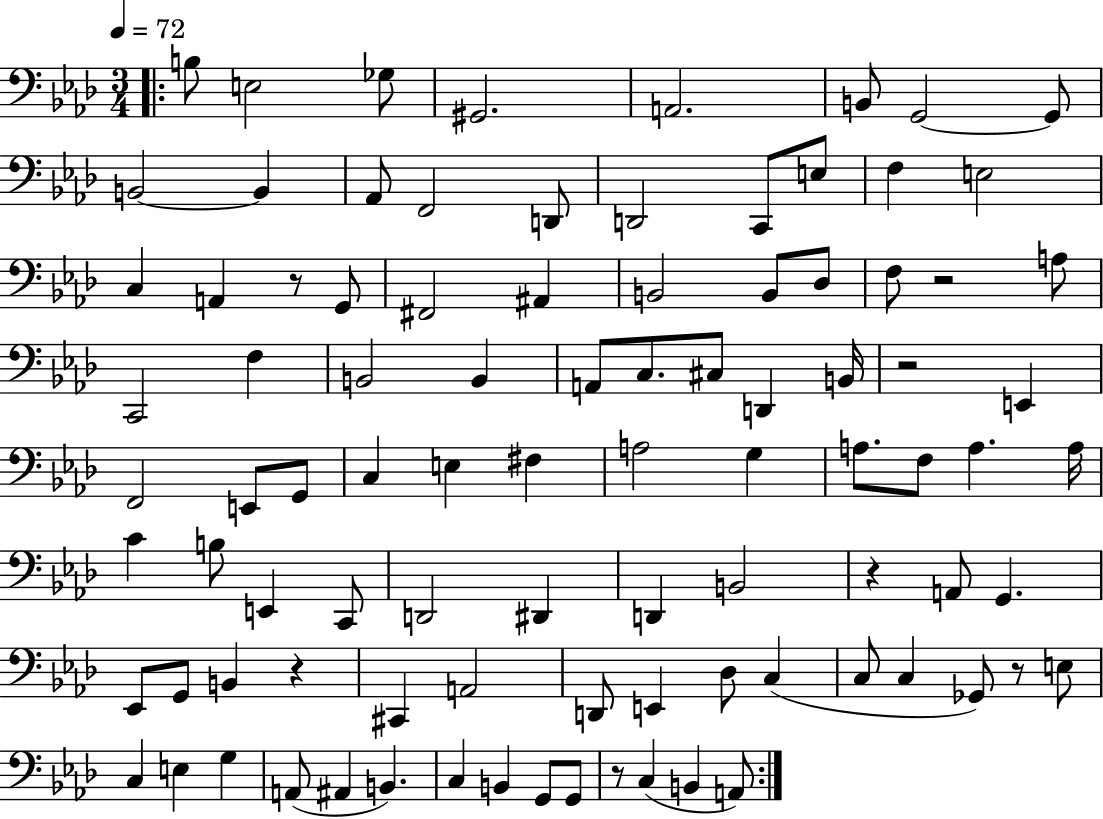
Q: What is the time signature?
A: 3/4